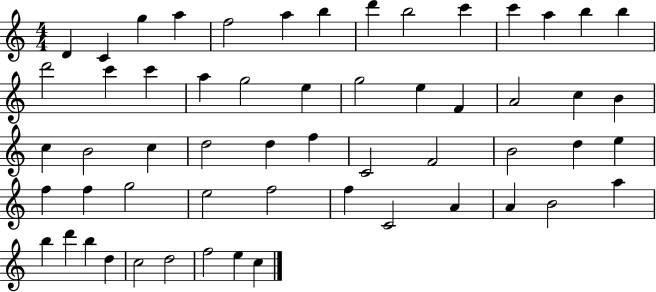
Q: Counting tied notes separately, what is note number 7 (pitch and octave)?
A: B5